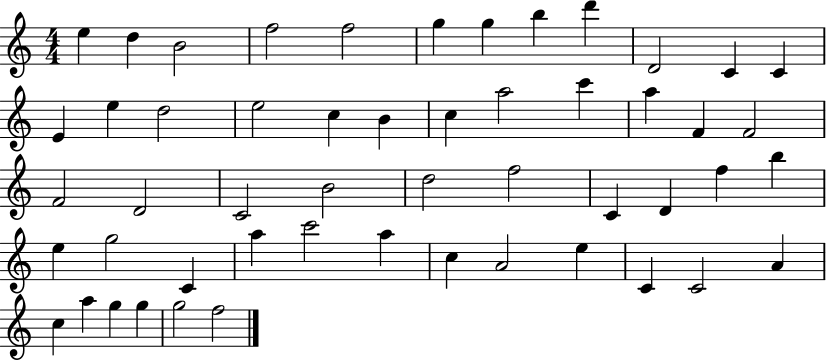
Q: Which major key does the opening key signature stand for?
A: C major